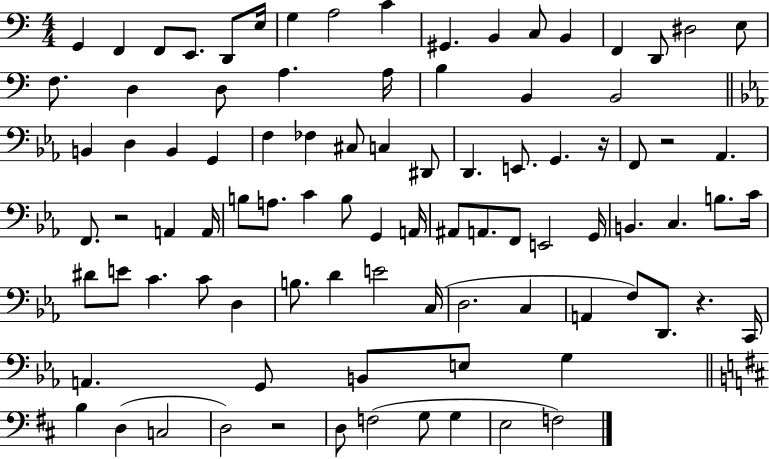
{
  \clef bass
  \numericTimeSignature
  \time 4/4
  \key c \major
  g,4 f,4 f,8 e,8. d,8 e16 | g4 a2 c'4 | gis,4. b,4 c8 b,4 | f,4 d,8 dis2 e8 | \break f8. d4 d8 a4. a16 | b4 b,4 b,2 | \bar "||" \break \key ees \major b,4 d4 b,4 g,4 | f4 fes4 cis8 c4 dis,8 | d,4. e,8. g,4. r16 | f,8 r2 aes,4. | \break f,8. r2 a,4 a,16 | b8 a8. c'4 b8 g,4 a,16 | ais,8 a,8. f,8 e,2 g,16 | b,4. c4. b8. c'16 | \break dis'8 e'8 c'4. c'8 d4 | b8. d'4 e'2 c16( | d2. c4 | a,4 f8) d,8. r4. c,16 | \break a,4. g,8 b,8 e8 g4 | \bar "||" \break \key b \minor b4 d4( c2 | d2) r2 | d8 f2( g8 g4 | e2 f2) | \break \bar "|."
}